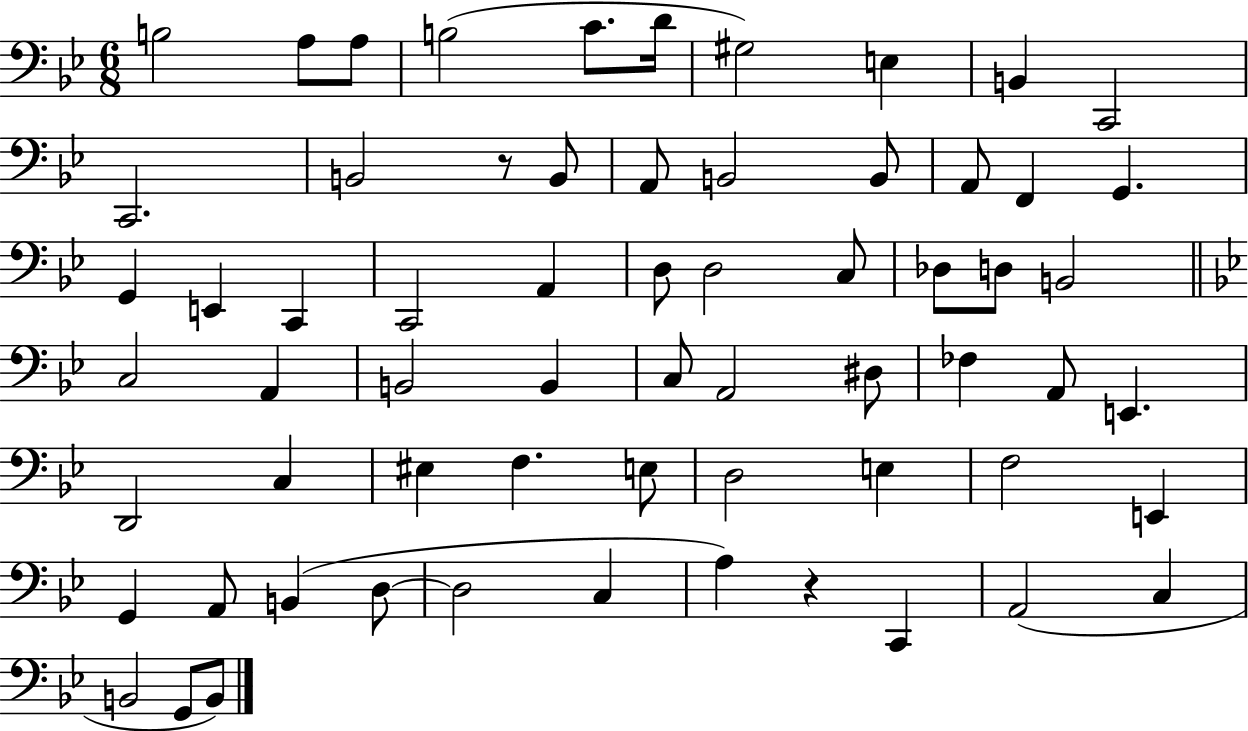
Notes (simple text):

B3/h A3/e A3/e B3/h C4/e. D4/s G#3/h E3/q B2/q C2/h C2/h. B2/h R/e B2/e A2/e B2/h B2/e A2/e F2/q G2/q. G2/q E2/q C2/q C2/h A2/q D3/e D3/h C3/e Db3/e D3/e B2/h C3/h A2/q B2/h B2/q C3/e A2/h D#3/e Fb3/q A2/e E2/q. D2/h C3/q E#3/q F3/q. E3/e D3/h E3/q F3/h E2/q G2/q A2/e B2/q D3/e D3/h C3/q A3/q R/q C2/q A2/h C3/q B2/h G2/e B2/e